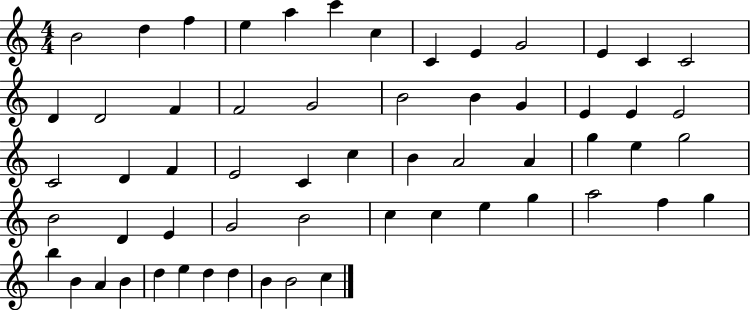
B4/h D5/q F5/q E5/q A5/q C6/q C5/q C4/q E4/q G4/h E4/q C4/q C4/h D4/q D4/h F4/q F4/h G4/h B4/h B4/q G4/q E4/q E4/q E4/h C4/h D4/q F4/q E4/h C4/q C5/q B4/q A4/h A4/q G5/q E5/q G5/h B4/h D4/q E4/q G4/h B4/h C5/q C5/q E5/q G5/q A5/h F5/q G5/q B5/q B4/q A4/q B4/q D5/q E5/q D5/q D5/q B4/q B4/h C5/q